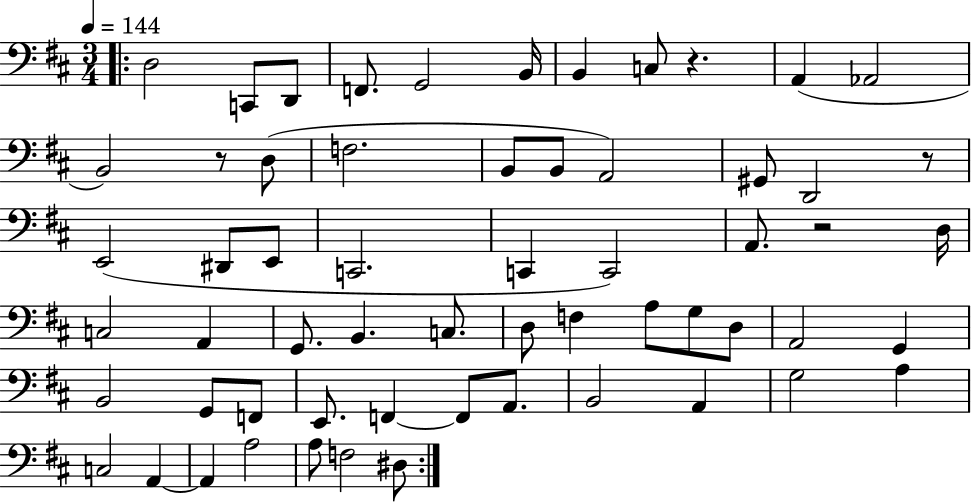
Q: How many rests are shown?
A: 4